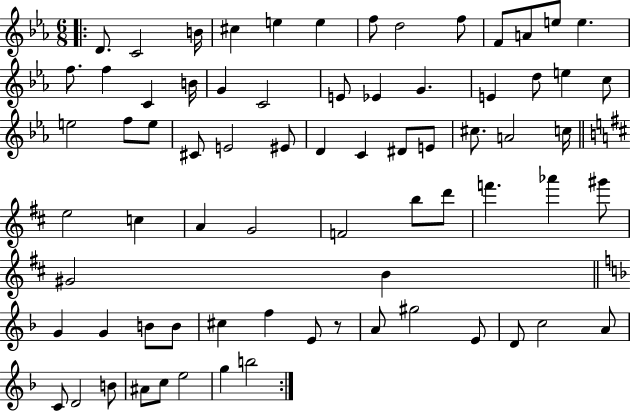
D4/e. C4/h B4/s C#5/q E5/q E5/q F5/e D5/h F5/e F4/e A4/e E5/e E5/q. F5/e. F5/q C4/q B4/s G4/q C4/h E4/e Eb4/q G4/q. E4/q D5/e E5/q C5/e E5/h F5/e E5/e C#4/e E4/h E#4/e D4/q C4/q D#4/e E4/e C#5/e. A4/h C5/s E5/h C5/q A4/q G4/h F4/h B5/e D6/e F6/q. Ab6/q G#6/e G#4/h B4/q G4/q G4/q B4/e B4/e C#5/q F5/q E4/e R/e A4/e G#5/h E4/e D4/e C5/h A4/e C4/e D4/h B4/e A#4/e C5/e E5/h G5/q B5/h